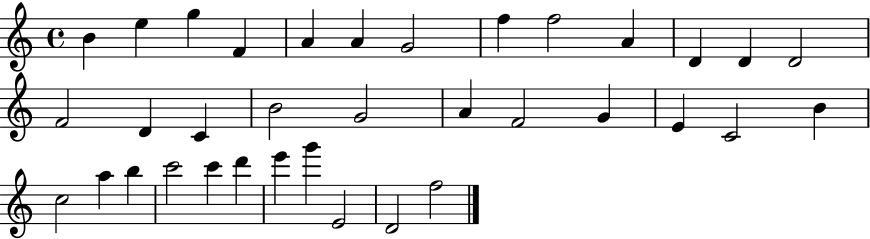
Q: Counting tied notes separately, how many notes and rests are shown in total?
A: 35